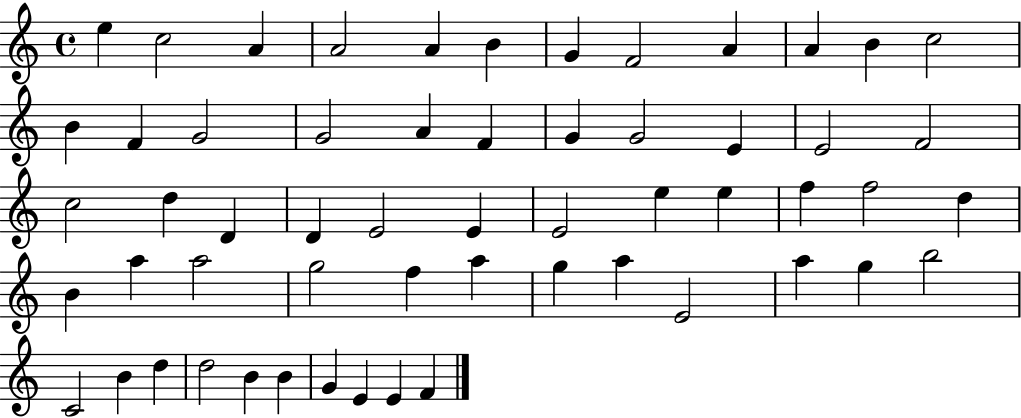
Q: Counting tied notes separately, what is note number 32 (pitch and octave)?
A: E5